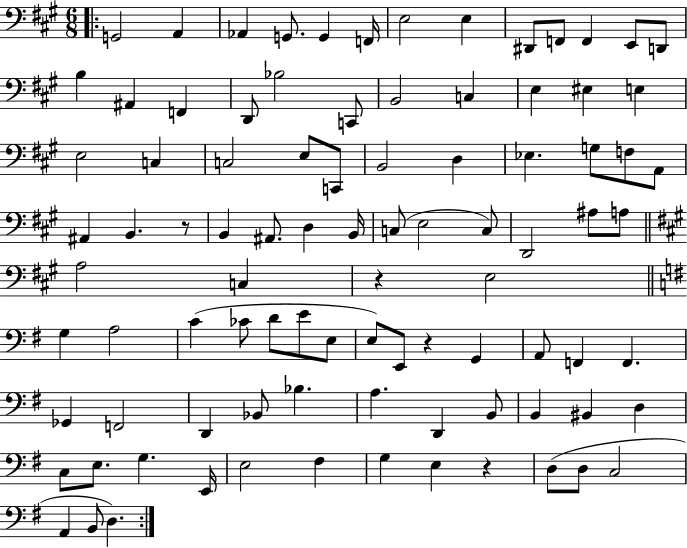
X:1
T:
M:6/8
L:1/8
K:A clef=bass
|: =G,,4 A,,2 | _A,,2 =G,,3/2 =G,,2 =F,,/2 | E,4 E,2 | ^D,, =F,, =F,,2 E,, =D,, |
B,2 ^A,,2 =F,,2 | D,, _B,4 =C,, | B,,4 =C,2 | E,2 ^E,2 =E,2 |
E,4 =C,2 | =C,4 E, =C,, | B,,4 D,2 | _E,3 =G, =F, A,, |
^A,,2 B,,3 z | B,,2 ^A,,3/2 D,2 B,,/2 | (=C, E,4 =C,) | D,,4 ^A, =A, ||
K:A clef=bass
A,4 =C,2 | z2 E,4 ||
K:Em clef=bass
G,2 A,4 | (C2 _C D E E, | E,) E,, z2 G,,2 | A,, =F,,2 =F,,3 |
_G,,2 =F,,4 | D,,2 _B,, _B,3 | A,3 D,,2 B,, | B,,2 ^B,,2 D,2 |
C, E,3/2 G,3 E,,/2 | E,4 F,2 | G,2 E,2 z2 | (D, D, C,4 |
A,,2 B,, D,3) :|